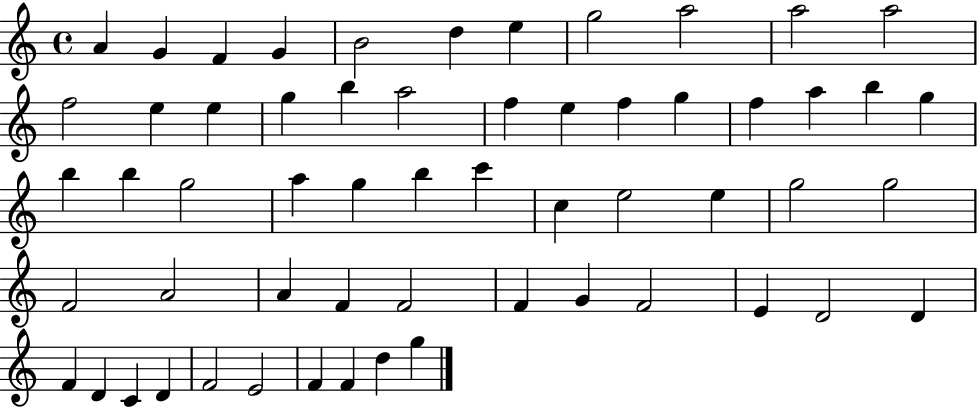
{
  \clef treble
  \time 4/4
  \defaultTimeSignature
  \key c \major
  a'4 g'4 f'4 g'4 | b'2 d''4 e''4 | g''2 a''2 | a''2 a''2 | \break f''2 e''4 e''4 | g''4 b''4 a''2 | f''4 e''4 f''4 g''4 | f''4 a''4 b''4 g''4 | \break b''4 b''4 g''2 | a''4 g''4 b''4 c'''4 | c''4 e''2 e''4 | g''2 g''2 | \break f'2 a'2 | a'4 f'4 f'2 | f'4 g'4 f'2 | e'4 d'2 d'4 | \break f'4 d'4 c'4 d'4 | f'2 e'2 | f'4 f'4 d''4 g''4 | \bar "|."
}